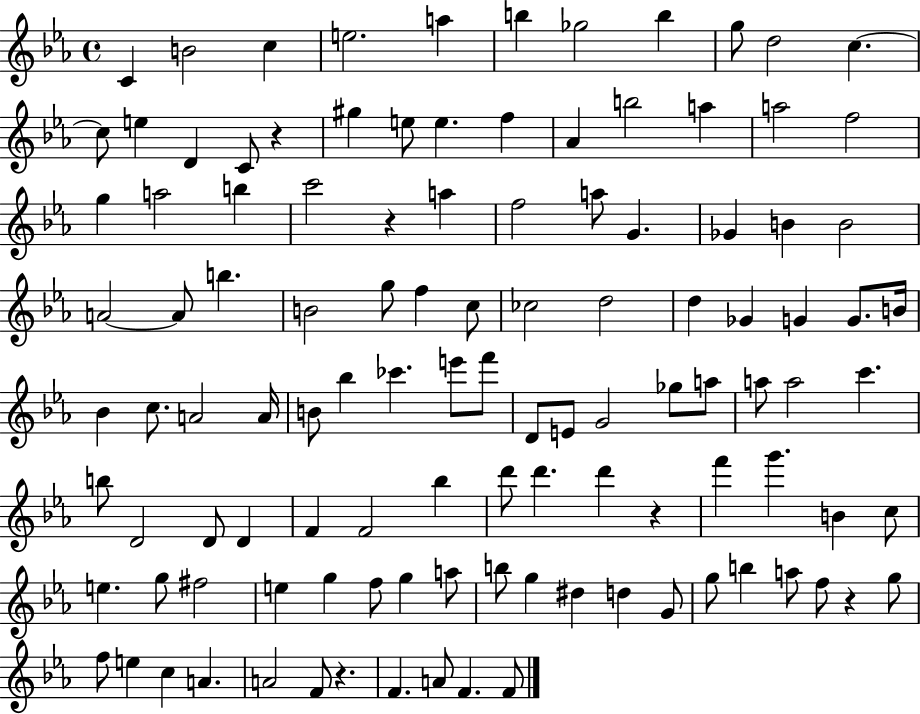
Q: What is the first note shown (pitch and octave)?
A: C4